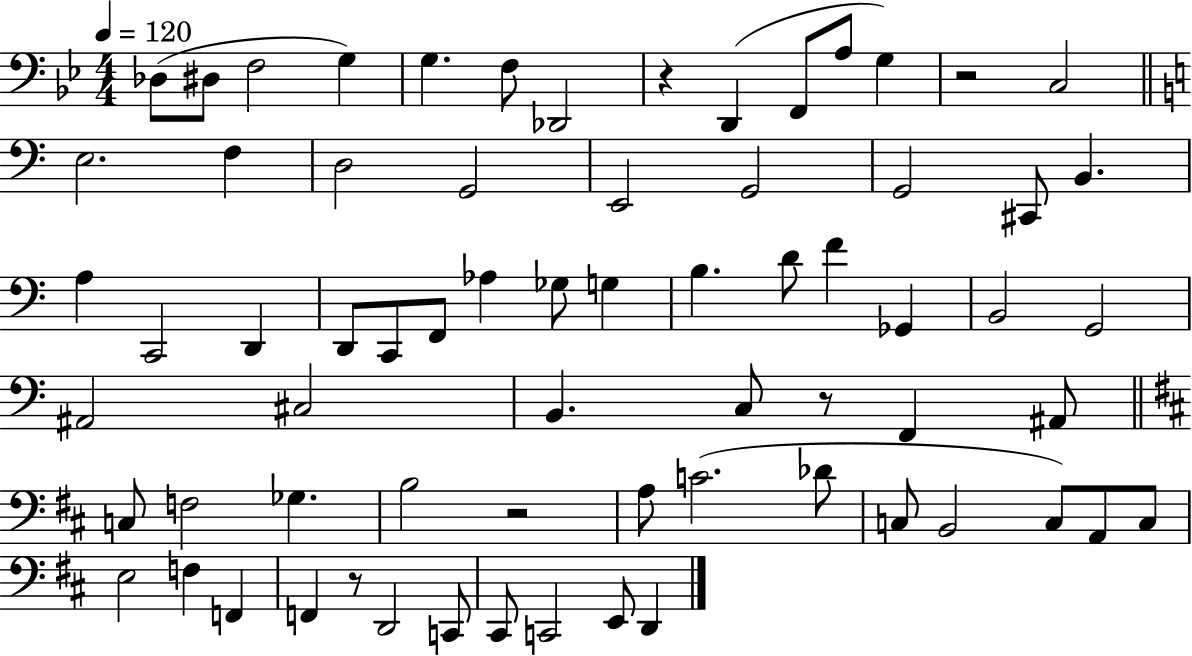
Db3/e D#3/e F3/h G3/q G3/q. F3/e Db2/h R/q D2/q F2/e A3/e G3/q R/h C3/h E3/h. F3/q D3/h G2/h E2/h G2/h G2/h C#2/e B2/q. A3/q C2/h D2/q D2/e C2/e F2/e Ab3/q Gb3/e G3/q B3/q. D4/e F4/q Gb2/q B2/h G2/h A#2/h C#3/h B2/q. C3/e R/e F2/q A#2/e C3/e F3/h Gb3/q. B3/h R/h A3/e C4/h. Db4/e C3/e B2/h C3/e A2/e C3/e E3/h F3/q F2/q F2/q R/e D2/h C2/e C#2/e C2/h E2/e D2/q